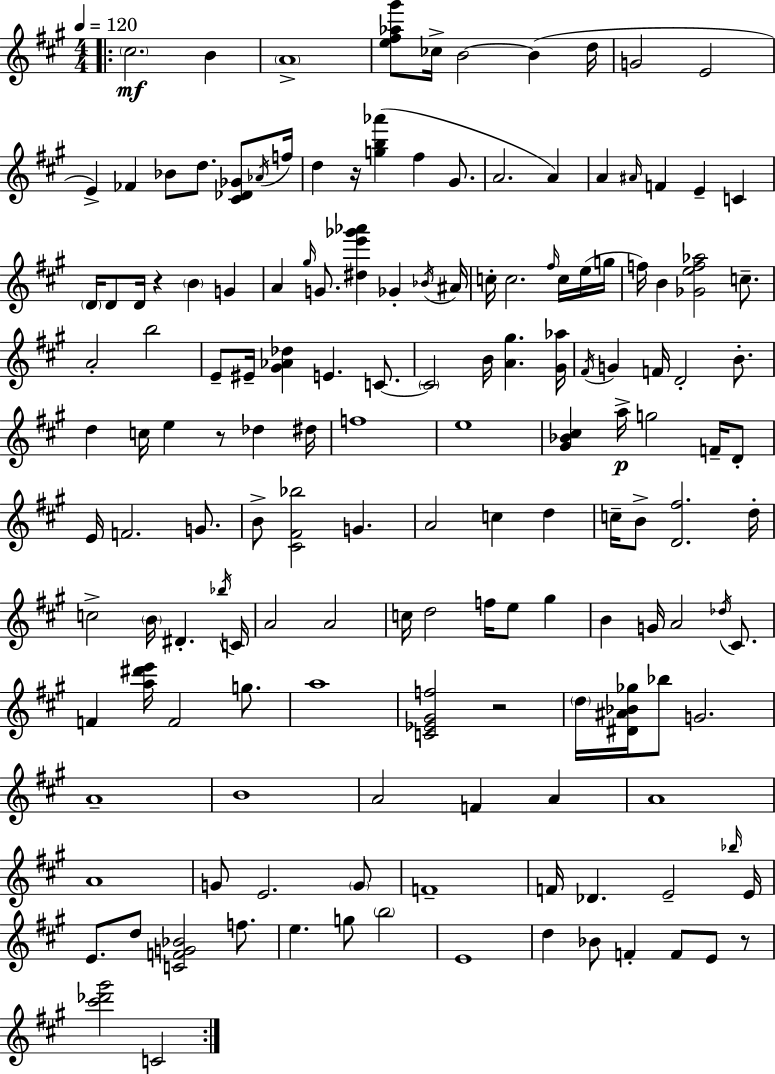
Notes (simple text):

C#5/h. B4/q A4/w [E5,F#5,Ab5,G#6]/e Cb5/s B4/h B4/q D5/s G4/h E4/h E4/q Fb4/q Bb4/e D5/e. [C#4,Db4,Gb4]/e {Ab4/s} F5/s D5/q R/s [G5,B5,Ab6]/q F#5/q G#4/e. A4/h. A4/q A4/q {A#4/s} F4/q E4/q C4/q D4/s D4/e D4/s R/q B4/q G4/q A4/q {G#5/s} G4/e. [D#5,E6,Gb6,Ab6]/q Gb4/q {Bb4/s} A#4/s C5/s C5/h. {F#5/s} C5/s E5/s G5/s F5/s B4/q [Gb4,E5,F5,Ab5]/h C5/e. A4/h B5/h E4/e E#4/s [G#4,Ab4,Db5]/q E4/q. C4/e. C4/h B4/s [A4,G#5]/q. [G#4,Ab5]/s {F#4/s} G4/q F4/s D4/h B4/e. D5/q C5/s E5/q R/e Db5/q D#5/s F5/w E5/w [G#4,Bb4,C#5]/q A5/s G5/h F4/s D4/e E4/s F4/h. G4/e. B4/e [C#4,F#4,Bb5]/h G4/q. A4/h C5/q D5/q C5/s B4/e [D4,F#5]/h. D5/s C5/h B4/s D#4/q. {Bb5/s} C4/s A4/h A4/h C5/s D5/h F5/s E5/e G#5/q B4/q G4/s A4/h {Db5/s} C#4/e. F4/q [A5,D#6,E6]/s F4/h G5/e. A5/w [C4,Eb4,G#4,F5]/h R/h D5/s [D#4,A#4,Bb4,Gb5]/s Bb5/e G4/h. A4/w B4/w A4/h F4/q A4/q A4/w A4/w G4/e E4/h. G4/e F4/w F4/s Db4/q. E4/h {Bb5/s} E4/s E4/e. D5/e [C4,F4,G4,Bb4]/h F5/e. E5/q. G5/e B5/h E4/w D5/q Bb4/e F4/q F4/e E4/e R/e [C#6,Db6,G#6]/h C4/h